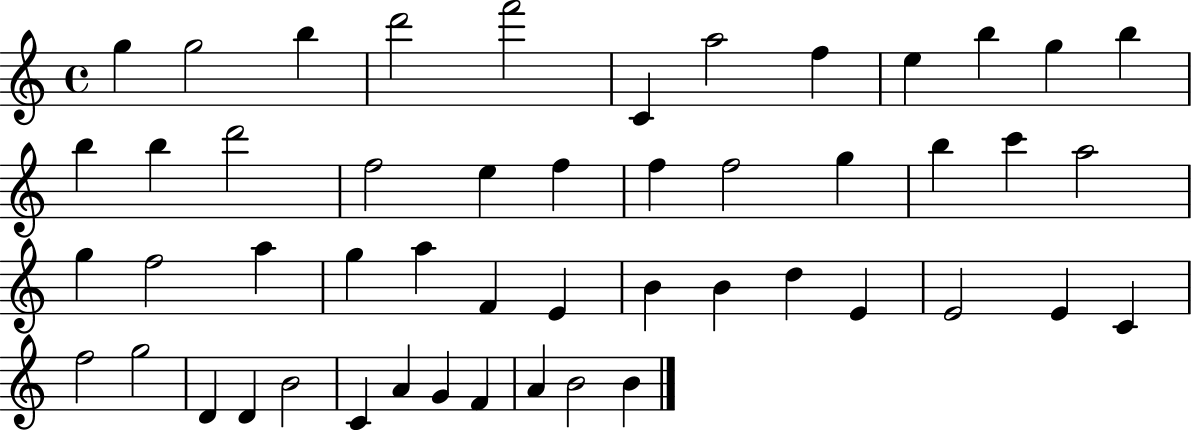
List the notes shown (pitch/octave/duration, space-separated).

G5/q G5/h B5/q D6/h F6/h C4/q A5/h F5/q E5/q B5/q G5/q B5/q B5/q B5/q D6/h F5/h E5/q F5/q F5/q F5/h G5/q B5/q C6/q A5/h G5/q F5/h A5/q G5/q A5/q F4/q E4/q B4/q B4/q D5/q E4/q E4/h E4/q C4/q F5/h G5/h D4/q D4/q B4/h C4/q A4/q G4/q F4/q A4/q B4/h B4/q